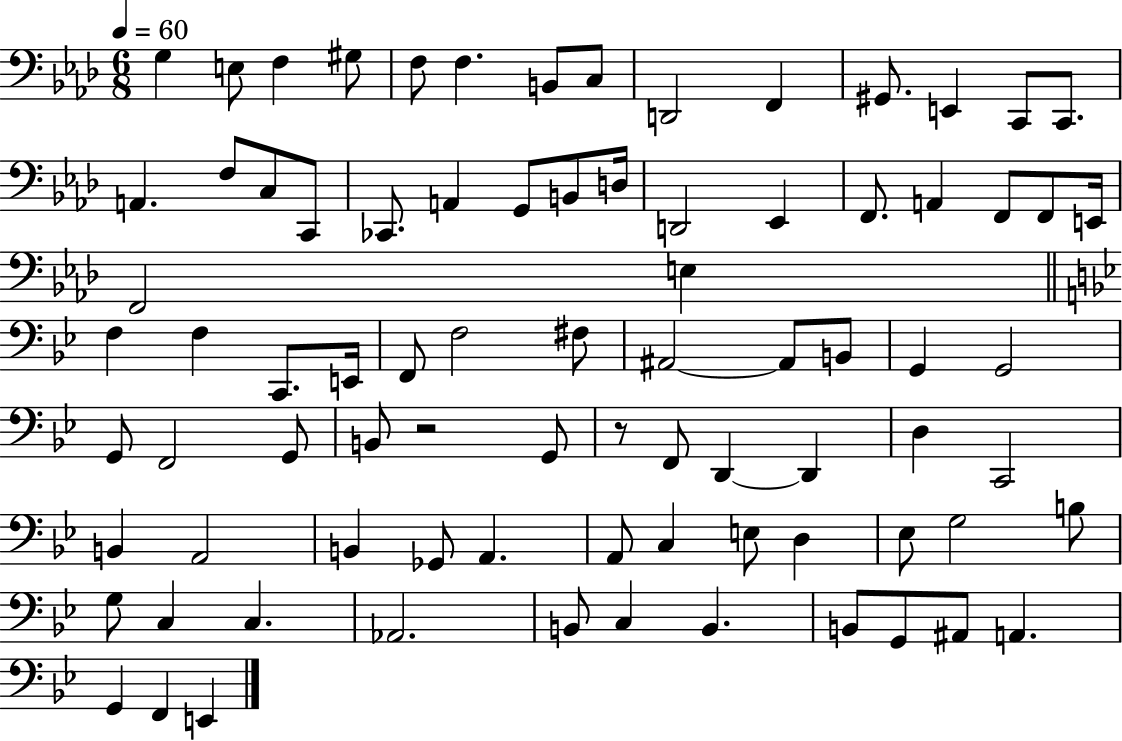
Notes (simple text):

G3/q E3/e F3/q G#3/e F3/e F3/q. B2/e C3/e D2/h F2/q G#2/e. E2/q C2/e C2/e. A2/q. F3/e C3/e C2/e Cb2/e. A2/q G2/e B2/e D3/s D2/h Eb2/q F2/e. A2/q F2/e F2/e E2/s F2/h E3/q F3/q F3/q C2/e. E2/s F2/e F3/h F#3/e A#2/h A#2/e B2/e G2/q G2/h G2/e F2/h G2/e B2/e R/h G2/e R/e F2/e D2/q D2/q D3/q C2/h B2/q A2/h B2/q Gb2/e A2/q. A2/e C3/q E3/e D3/q Eb3/e G3/h B3/e G3/e C3/q C3/q. Ab2/h. B2/e C3/q B2/q. B2/e G2/e A#2/e A2/q. G2/q F2/q E2/q